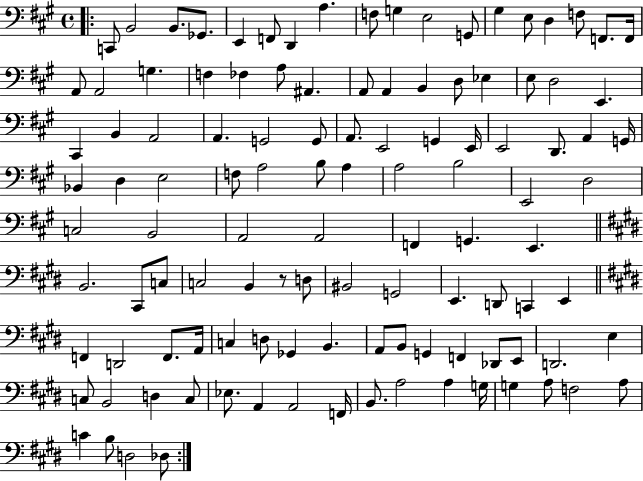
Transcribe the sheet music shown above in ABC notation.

X:1
T:
M:C
L:1/8
K:A clef=bass
|: =C,, B,,4 B,,3/2 _G,,3/2 | E,,2 =F,, D,,2 A,3 | =F, =G,2 E,4 =G,, | G,2 E, D,2 =F, =F,,3/2 =F,,/2 |
A,, A,,4 =G,3 | =F,2 _F,2 A, ^A,,3 | A,, A,,2 B,,2 D, _E,2 | E, D,4 E,,3 |
C,,2 B,,2 A,,4 | A,,3 =G,,4 =G,, | A,,3/2 E,,4 =G,,2 E,,/2 | E,,4 D,,3/2 A,,2 =G,,/2 |
_B,,2 D,2 E,4 | =F, A,4 B, A,2 | A,4 B,4 | E,,4 D,4 |
=C,4 B,,4 | A,,4 A,,4 | =F,,2 =G,,3 E,,3 ||
K:E clef=bass
B,,6 C,, =C, | =C,4 B,,2 z =D, | ^B,,4 =G,,4 | E,,3 =D,, =C,,2 E,,2 ||
K:E clef=bass
=F,,2 =D,,4 =F,,3/2 A,,/2 | =C,2 =D, _G,,2 B,,3 | A,, B,, =G,,2 =F,,2 _D,, E,, | =D,,6 E,2 |
=C, B,,4 =D,2 =C, | _E,3/2 A,,2 A,,4 =F,,/2 | B,,3/2 A,4 A,2 =G,/2 | =G,2 A, =F,4 A, |
=C2 B, =D,4 _D, :|